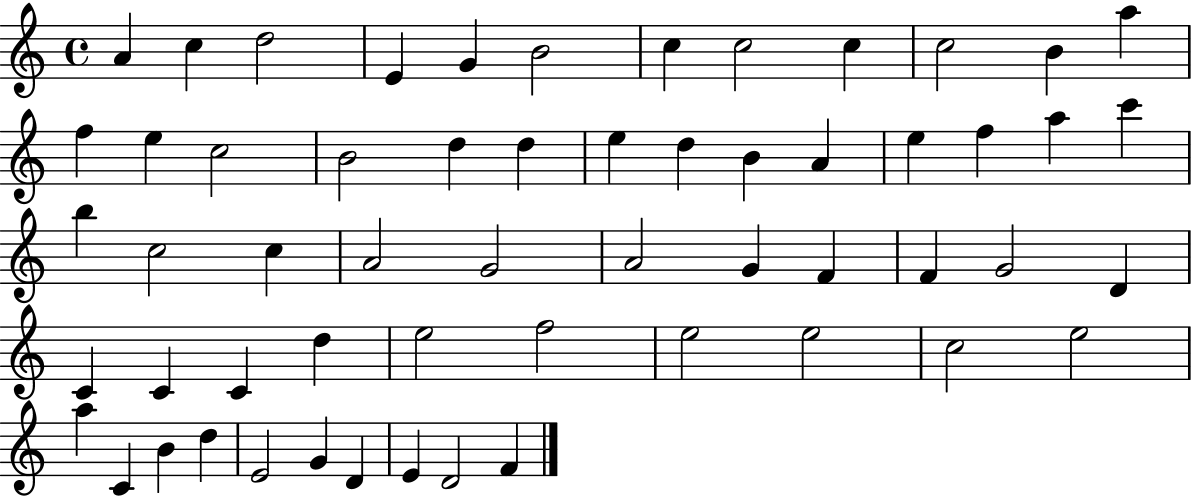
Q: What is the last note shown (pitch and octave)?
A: F4